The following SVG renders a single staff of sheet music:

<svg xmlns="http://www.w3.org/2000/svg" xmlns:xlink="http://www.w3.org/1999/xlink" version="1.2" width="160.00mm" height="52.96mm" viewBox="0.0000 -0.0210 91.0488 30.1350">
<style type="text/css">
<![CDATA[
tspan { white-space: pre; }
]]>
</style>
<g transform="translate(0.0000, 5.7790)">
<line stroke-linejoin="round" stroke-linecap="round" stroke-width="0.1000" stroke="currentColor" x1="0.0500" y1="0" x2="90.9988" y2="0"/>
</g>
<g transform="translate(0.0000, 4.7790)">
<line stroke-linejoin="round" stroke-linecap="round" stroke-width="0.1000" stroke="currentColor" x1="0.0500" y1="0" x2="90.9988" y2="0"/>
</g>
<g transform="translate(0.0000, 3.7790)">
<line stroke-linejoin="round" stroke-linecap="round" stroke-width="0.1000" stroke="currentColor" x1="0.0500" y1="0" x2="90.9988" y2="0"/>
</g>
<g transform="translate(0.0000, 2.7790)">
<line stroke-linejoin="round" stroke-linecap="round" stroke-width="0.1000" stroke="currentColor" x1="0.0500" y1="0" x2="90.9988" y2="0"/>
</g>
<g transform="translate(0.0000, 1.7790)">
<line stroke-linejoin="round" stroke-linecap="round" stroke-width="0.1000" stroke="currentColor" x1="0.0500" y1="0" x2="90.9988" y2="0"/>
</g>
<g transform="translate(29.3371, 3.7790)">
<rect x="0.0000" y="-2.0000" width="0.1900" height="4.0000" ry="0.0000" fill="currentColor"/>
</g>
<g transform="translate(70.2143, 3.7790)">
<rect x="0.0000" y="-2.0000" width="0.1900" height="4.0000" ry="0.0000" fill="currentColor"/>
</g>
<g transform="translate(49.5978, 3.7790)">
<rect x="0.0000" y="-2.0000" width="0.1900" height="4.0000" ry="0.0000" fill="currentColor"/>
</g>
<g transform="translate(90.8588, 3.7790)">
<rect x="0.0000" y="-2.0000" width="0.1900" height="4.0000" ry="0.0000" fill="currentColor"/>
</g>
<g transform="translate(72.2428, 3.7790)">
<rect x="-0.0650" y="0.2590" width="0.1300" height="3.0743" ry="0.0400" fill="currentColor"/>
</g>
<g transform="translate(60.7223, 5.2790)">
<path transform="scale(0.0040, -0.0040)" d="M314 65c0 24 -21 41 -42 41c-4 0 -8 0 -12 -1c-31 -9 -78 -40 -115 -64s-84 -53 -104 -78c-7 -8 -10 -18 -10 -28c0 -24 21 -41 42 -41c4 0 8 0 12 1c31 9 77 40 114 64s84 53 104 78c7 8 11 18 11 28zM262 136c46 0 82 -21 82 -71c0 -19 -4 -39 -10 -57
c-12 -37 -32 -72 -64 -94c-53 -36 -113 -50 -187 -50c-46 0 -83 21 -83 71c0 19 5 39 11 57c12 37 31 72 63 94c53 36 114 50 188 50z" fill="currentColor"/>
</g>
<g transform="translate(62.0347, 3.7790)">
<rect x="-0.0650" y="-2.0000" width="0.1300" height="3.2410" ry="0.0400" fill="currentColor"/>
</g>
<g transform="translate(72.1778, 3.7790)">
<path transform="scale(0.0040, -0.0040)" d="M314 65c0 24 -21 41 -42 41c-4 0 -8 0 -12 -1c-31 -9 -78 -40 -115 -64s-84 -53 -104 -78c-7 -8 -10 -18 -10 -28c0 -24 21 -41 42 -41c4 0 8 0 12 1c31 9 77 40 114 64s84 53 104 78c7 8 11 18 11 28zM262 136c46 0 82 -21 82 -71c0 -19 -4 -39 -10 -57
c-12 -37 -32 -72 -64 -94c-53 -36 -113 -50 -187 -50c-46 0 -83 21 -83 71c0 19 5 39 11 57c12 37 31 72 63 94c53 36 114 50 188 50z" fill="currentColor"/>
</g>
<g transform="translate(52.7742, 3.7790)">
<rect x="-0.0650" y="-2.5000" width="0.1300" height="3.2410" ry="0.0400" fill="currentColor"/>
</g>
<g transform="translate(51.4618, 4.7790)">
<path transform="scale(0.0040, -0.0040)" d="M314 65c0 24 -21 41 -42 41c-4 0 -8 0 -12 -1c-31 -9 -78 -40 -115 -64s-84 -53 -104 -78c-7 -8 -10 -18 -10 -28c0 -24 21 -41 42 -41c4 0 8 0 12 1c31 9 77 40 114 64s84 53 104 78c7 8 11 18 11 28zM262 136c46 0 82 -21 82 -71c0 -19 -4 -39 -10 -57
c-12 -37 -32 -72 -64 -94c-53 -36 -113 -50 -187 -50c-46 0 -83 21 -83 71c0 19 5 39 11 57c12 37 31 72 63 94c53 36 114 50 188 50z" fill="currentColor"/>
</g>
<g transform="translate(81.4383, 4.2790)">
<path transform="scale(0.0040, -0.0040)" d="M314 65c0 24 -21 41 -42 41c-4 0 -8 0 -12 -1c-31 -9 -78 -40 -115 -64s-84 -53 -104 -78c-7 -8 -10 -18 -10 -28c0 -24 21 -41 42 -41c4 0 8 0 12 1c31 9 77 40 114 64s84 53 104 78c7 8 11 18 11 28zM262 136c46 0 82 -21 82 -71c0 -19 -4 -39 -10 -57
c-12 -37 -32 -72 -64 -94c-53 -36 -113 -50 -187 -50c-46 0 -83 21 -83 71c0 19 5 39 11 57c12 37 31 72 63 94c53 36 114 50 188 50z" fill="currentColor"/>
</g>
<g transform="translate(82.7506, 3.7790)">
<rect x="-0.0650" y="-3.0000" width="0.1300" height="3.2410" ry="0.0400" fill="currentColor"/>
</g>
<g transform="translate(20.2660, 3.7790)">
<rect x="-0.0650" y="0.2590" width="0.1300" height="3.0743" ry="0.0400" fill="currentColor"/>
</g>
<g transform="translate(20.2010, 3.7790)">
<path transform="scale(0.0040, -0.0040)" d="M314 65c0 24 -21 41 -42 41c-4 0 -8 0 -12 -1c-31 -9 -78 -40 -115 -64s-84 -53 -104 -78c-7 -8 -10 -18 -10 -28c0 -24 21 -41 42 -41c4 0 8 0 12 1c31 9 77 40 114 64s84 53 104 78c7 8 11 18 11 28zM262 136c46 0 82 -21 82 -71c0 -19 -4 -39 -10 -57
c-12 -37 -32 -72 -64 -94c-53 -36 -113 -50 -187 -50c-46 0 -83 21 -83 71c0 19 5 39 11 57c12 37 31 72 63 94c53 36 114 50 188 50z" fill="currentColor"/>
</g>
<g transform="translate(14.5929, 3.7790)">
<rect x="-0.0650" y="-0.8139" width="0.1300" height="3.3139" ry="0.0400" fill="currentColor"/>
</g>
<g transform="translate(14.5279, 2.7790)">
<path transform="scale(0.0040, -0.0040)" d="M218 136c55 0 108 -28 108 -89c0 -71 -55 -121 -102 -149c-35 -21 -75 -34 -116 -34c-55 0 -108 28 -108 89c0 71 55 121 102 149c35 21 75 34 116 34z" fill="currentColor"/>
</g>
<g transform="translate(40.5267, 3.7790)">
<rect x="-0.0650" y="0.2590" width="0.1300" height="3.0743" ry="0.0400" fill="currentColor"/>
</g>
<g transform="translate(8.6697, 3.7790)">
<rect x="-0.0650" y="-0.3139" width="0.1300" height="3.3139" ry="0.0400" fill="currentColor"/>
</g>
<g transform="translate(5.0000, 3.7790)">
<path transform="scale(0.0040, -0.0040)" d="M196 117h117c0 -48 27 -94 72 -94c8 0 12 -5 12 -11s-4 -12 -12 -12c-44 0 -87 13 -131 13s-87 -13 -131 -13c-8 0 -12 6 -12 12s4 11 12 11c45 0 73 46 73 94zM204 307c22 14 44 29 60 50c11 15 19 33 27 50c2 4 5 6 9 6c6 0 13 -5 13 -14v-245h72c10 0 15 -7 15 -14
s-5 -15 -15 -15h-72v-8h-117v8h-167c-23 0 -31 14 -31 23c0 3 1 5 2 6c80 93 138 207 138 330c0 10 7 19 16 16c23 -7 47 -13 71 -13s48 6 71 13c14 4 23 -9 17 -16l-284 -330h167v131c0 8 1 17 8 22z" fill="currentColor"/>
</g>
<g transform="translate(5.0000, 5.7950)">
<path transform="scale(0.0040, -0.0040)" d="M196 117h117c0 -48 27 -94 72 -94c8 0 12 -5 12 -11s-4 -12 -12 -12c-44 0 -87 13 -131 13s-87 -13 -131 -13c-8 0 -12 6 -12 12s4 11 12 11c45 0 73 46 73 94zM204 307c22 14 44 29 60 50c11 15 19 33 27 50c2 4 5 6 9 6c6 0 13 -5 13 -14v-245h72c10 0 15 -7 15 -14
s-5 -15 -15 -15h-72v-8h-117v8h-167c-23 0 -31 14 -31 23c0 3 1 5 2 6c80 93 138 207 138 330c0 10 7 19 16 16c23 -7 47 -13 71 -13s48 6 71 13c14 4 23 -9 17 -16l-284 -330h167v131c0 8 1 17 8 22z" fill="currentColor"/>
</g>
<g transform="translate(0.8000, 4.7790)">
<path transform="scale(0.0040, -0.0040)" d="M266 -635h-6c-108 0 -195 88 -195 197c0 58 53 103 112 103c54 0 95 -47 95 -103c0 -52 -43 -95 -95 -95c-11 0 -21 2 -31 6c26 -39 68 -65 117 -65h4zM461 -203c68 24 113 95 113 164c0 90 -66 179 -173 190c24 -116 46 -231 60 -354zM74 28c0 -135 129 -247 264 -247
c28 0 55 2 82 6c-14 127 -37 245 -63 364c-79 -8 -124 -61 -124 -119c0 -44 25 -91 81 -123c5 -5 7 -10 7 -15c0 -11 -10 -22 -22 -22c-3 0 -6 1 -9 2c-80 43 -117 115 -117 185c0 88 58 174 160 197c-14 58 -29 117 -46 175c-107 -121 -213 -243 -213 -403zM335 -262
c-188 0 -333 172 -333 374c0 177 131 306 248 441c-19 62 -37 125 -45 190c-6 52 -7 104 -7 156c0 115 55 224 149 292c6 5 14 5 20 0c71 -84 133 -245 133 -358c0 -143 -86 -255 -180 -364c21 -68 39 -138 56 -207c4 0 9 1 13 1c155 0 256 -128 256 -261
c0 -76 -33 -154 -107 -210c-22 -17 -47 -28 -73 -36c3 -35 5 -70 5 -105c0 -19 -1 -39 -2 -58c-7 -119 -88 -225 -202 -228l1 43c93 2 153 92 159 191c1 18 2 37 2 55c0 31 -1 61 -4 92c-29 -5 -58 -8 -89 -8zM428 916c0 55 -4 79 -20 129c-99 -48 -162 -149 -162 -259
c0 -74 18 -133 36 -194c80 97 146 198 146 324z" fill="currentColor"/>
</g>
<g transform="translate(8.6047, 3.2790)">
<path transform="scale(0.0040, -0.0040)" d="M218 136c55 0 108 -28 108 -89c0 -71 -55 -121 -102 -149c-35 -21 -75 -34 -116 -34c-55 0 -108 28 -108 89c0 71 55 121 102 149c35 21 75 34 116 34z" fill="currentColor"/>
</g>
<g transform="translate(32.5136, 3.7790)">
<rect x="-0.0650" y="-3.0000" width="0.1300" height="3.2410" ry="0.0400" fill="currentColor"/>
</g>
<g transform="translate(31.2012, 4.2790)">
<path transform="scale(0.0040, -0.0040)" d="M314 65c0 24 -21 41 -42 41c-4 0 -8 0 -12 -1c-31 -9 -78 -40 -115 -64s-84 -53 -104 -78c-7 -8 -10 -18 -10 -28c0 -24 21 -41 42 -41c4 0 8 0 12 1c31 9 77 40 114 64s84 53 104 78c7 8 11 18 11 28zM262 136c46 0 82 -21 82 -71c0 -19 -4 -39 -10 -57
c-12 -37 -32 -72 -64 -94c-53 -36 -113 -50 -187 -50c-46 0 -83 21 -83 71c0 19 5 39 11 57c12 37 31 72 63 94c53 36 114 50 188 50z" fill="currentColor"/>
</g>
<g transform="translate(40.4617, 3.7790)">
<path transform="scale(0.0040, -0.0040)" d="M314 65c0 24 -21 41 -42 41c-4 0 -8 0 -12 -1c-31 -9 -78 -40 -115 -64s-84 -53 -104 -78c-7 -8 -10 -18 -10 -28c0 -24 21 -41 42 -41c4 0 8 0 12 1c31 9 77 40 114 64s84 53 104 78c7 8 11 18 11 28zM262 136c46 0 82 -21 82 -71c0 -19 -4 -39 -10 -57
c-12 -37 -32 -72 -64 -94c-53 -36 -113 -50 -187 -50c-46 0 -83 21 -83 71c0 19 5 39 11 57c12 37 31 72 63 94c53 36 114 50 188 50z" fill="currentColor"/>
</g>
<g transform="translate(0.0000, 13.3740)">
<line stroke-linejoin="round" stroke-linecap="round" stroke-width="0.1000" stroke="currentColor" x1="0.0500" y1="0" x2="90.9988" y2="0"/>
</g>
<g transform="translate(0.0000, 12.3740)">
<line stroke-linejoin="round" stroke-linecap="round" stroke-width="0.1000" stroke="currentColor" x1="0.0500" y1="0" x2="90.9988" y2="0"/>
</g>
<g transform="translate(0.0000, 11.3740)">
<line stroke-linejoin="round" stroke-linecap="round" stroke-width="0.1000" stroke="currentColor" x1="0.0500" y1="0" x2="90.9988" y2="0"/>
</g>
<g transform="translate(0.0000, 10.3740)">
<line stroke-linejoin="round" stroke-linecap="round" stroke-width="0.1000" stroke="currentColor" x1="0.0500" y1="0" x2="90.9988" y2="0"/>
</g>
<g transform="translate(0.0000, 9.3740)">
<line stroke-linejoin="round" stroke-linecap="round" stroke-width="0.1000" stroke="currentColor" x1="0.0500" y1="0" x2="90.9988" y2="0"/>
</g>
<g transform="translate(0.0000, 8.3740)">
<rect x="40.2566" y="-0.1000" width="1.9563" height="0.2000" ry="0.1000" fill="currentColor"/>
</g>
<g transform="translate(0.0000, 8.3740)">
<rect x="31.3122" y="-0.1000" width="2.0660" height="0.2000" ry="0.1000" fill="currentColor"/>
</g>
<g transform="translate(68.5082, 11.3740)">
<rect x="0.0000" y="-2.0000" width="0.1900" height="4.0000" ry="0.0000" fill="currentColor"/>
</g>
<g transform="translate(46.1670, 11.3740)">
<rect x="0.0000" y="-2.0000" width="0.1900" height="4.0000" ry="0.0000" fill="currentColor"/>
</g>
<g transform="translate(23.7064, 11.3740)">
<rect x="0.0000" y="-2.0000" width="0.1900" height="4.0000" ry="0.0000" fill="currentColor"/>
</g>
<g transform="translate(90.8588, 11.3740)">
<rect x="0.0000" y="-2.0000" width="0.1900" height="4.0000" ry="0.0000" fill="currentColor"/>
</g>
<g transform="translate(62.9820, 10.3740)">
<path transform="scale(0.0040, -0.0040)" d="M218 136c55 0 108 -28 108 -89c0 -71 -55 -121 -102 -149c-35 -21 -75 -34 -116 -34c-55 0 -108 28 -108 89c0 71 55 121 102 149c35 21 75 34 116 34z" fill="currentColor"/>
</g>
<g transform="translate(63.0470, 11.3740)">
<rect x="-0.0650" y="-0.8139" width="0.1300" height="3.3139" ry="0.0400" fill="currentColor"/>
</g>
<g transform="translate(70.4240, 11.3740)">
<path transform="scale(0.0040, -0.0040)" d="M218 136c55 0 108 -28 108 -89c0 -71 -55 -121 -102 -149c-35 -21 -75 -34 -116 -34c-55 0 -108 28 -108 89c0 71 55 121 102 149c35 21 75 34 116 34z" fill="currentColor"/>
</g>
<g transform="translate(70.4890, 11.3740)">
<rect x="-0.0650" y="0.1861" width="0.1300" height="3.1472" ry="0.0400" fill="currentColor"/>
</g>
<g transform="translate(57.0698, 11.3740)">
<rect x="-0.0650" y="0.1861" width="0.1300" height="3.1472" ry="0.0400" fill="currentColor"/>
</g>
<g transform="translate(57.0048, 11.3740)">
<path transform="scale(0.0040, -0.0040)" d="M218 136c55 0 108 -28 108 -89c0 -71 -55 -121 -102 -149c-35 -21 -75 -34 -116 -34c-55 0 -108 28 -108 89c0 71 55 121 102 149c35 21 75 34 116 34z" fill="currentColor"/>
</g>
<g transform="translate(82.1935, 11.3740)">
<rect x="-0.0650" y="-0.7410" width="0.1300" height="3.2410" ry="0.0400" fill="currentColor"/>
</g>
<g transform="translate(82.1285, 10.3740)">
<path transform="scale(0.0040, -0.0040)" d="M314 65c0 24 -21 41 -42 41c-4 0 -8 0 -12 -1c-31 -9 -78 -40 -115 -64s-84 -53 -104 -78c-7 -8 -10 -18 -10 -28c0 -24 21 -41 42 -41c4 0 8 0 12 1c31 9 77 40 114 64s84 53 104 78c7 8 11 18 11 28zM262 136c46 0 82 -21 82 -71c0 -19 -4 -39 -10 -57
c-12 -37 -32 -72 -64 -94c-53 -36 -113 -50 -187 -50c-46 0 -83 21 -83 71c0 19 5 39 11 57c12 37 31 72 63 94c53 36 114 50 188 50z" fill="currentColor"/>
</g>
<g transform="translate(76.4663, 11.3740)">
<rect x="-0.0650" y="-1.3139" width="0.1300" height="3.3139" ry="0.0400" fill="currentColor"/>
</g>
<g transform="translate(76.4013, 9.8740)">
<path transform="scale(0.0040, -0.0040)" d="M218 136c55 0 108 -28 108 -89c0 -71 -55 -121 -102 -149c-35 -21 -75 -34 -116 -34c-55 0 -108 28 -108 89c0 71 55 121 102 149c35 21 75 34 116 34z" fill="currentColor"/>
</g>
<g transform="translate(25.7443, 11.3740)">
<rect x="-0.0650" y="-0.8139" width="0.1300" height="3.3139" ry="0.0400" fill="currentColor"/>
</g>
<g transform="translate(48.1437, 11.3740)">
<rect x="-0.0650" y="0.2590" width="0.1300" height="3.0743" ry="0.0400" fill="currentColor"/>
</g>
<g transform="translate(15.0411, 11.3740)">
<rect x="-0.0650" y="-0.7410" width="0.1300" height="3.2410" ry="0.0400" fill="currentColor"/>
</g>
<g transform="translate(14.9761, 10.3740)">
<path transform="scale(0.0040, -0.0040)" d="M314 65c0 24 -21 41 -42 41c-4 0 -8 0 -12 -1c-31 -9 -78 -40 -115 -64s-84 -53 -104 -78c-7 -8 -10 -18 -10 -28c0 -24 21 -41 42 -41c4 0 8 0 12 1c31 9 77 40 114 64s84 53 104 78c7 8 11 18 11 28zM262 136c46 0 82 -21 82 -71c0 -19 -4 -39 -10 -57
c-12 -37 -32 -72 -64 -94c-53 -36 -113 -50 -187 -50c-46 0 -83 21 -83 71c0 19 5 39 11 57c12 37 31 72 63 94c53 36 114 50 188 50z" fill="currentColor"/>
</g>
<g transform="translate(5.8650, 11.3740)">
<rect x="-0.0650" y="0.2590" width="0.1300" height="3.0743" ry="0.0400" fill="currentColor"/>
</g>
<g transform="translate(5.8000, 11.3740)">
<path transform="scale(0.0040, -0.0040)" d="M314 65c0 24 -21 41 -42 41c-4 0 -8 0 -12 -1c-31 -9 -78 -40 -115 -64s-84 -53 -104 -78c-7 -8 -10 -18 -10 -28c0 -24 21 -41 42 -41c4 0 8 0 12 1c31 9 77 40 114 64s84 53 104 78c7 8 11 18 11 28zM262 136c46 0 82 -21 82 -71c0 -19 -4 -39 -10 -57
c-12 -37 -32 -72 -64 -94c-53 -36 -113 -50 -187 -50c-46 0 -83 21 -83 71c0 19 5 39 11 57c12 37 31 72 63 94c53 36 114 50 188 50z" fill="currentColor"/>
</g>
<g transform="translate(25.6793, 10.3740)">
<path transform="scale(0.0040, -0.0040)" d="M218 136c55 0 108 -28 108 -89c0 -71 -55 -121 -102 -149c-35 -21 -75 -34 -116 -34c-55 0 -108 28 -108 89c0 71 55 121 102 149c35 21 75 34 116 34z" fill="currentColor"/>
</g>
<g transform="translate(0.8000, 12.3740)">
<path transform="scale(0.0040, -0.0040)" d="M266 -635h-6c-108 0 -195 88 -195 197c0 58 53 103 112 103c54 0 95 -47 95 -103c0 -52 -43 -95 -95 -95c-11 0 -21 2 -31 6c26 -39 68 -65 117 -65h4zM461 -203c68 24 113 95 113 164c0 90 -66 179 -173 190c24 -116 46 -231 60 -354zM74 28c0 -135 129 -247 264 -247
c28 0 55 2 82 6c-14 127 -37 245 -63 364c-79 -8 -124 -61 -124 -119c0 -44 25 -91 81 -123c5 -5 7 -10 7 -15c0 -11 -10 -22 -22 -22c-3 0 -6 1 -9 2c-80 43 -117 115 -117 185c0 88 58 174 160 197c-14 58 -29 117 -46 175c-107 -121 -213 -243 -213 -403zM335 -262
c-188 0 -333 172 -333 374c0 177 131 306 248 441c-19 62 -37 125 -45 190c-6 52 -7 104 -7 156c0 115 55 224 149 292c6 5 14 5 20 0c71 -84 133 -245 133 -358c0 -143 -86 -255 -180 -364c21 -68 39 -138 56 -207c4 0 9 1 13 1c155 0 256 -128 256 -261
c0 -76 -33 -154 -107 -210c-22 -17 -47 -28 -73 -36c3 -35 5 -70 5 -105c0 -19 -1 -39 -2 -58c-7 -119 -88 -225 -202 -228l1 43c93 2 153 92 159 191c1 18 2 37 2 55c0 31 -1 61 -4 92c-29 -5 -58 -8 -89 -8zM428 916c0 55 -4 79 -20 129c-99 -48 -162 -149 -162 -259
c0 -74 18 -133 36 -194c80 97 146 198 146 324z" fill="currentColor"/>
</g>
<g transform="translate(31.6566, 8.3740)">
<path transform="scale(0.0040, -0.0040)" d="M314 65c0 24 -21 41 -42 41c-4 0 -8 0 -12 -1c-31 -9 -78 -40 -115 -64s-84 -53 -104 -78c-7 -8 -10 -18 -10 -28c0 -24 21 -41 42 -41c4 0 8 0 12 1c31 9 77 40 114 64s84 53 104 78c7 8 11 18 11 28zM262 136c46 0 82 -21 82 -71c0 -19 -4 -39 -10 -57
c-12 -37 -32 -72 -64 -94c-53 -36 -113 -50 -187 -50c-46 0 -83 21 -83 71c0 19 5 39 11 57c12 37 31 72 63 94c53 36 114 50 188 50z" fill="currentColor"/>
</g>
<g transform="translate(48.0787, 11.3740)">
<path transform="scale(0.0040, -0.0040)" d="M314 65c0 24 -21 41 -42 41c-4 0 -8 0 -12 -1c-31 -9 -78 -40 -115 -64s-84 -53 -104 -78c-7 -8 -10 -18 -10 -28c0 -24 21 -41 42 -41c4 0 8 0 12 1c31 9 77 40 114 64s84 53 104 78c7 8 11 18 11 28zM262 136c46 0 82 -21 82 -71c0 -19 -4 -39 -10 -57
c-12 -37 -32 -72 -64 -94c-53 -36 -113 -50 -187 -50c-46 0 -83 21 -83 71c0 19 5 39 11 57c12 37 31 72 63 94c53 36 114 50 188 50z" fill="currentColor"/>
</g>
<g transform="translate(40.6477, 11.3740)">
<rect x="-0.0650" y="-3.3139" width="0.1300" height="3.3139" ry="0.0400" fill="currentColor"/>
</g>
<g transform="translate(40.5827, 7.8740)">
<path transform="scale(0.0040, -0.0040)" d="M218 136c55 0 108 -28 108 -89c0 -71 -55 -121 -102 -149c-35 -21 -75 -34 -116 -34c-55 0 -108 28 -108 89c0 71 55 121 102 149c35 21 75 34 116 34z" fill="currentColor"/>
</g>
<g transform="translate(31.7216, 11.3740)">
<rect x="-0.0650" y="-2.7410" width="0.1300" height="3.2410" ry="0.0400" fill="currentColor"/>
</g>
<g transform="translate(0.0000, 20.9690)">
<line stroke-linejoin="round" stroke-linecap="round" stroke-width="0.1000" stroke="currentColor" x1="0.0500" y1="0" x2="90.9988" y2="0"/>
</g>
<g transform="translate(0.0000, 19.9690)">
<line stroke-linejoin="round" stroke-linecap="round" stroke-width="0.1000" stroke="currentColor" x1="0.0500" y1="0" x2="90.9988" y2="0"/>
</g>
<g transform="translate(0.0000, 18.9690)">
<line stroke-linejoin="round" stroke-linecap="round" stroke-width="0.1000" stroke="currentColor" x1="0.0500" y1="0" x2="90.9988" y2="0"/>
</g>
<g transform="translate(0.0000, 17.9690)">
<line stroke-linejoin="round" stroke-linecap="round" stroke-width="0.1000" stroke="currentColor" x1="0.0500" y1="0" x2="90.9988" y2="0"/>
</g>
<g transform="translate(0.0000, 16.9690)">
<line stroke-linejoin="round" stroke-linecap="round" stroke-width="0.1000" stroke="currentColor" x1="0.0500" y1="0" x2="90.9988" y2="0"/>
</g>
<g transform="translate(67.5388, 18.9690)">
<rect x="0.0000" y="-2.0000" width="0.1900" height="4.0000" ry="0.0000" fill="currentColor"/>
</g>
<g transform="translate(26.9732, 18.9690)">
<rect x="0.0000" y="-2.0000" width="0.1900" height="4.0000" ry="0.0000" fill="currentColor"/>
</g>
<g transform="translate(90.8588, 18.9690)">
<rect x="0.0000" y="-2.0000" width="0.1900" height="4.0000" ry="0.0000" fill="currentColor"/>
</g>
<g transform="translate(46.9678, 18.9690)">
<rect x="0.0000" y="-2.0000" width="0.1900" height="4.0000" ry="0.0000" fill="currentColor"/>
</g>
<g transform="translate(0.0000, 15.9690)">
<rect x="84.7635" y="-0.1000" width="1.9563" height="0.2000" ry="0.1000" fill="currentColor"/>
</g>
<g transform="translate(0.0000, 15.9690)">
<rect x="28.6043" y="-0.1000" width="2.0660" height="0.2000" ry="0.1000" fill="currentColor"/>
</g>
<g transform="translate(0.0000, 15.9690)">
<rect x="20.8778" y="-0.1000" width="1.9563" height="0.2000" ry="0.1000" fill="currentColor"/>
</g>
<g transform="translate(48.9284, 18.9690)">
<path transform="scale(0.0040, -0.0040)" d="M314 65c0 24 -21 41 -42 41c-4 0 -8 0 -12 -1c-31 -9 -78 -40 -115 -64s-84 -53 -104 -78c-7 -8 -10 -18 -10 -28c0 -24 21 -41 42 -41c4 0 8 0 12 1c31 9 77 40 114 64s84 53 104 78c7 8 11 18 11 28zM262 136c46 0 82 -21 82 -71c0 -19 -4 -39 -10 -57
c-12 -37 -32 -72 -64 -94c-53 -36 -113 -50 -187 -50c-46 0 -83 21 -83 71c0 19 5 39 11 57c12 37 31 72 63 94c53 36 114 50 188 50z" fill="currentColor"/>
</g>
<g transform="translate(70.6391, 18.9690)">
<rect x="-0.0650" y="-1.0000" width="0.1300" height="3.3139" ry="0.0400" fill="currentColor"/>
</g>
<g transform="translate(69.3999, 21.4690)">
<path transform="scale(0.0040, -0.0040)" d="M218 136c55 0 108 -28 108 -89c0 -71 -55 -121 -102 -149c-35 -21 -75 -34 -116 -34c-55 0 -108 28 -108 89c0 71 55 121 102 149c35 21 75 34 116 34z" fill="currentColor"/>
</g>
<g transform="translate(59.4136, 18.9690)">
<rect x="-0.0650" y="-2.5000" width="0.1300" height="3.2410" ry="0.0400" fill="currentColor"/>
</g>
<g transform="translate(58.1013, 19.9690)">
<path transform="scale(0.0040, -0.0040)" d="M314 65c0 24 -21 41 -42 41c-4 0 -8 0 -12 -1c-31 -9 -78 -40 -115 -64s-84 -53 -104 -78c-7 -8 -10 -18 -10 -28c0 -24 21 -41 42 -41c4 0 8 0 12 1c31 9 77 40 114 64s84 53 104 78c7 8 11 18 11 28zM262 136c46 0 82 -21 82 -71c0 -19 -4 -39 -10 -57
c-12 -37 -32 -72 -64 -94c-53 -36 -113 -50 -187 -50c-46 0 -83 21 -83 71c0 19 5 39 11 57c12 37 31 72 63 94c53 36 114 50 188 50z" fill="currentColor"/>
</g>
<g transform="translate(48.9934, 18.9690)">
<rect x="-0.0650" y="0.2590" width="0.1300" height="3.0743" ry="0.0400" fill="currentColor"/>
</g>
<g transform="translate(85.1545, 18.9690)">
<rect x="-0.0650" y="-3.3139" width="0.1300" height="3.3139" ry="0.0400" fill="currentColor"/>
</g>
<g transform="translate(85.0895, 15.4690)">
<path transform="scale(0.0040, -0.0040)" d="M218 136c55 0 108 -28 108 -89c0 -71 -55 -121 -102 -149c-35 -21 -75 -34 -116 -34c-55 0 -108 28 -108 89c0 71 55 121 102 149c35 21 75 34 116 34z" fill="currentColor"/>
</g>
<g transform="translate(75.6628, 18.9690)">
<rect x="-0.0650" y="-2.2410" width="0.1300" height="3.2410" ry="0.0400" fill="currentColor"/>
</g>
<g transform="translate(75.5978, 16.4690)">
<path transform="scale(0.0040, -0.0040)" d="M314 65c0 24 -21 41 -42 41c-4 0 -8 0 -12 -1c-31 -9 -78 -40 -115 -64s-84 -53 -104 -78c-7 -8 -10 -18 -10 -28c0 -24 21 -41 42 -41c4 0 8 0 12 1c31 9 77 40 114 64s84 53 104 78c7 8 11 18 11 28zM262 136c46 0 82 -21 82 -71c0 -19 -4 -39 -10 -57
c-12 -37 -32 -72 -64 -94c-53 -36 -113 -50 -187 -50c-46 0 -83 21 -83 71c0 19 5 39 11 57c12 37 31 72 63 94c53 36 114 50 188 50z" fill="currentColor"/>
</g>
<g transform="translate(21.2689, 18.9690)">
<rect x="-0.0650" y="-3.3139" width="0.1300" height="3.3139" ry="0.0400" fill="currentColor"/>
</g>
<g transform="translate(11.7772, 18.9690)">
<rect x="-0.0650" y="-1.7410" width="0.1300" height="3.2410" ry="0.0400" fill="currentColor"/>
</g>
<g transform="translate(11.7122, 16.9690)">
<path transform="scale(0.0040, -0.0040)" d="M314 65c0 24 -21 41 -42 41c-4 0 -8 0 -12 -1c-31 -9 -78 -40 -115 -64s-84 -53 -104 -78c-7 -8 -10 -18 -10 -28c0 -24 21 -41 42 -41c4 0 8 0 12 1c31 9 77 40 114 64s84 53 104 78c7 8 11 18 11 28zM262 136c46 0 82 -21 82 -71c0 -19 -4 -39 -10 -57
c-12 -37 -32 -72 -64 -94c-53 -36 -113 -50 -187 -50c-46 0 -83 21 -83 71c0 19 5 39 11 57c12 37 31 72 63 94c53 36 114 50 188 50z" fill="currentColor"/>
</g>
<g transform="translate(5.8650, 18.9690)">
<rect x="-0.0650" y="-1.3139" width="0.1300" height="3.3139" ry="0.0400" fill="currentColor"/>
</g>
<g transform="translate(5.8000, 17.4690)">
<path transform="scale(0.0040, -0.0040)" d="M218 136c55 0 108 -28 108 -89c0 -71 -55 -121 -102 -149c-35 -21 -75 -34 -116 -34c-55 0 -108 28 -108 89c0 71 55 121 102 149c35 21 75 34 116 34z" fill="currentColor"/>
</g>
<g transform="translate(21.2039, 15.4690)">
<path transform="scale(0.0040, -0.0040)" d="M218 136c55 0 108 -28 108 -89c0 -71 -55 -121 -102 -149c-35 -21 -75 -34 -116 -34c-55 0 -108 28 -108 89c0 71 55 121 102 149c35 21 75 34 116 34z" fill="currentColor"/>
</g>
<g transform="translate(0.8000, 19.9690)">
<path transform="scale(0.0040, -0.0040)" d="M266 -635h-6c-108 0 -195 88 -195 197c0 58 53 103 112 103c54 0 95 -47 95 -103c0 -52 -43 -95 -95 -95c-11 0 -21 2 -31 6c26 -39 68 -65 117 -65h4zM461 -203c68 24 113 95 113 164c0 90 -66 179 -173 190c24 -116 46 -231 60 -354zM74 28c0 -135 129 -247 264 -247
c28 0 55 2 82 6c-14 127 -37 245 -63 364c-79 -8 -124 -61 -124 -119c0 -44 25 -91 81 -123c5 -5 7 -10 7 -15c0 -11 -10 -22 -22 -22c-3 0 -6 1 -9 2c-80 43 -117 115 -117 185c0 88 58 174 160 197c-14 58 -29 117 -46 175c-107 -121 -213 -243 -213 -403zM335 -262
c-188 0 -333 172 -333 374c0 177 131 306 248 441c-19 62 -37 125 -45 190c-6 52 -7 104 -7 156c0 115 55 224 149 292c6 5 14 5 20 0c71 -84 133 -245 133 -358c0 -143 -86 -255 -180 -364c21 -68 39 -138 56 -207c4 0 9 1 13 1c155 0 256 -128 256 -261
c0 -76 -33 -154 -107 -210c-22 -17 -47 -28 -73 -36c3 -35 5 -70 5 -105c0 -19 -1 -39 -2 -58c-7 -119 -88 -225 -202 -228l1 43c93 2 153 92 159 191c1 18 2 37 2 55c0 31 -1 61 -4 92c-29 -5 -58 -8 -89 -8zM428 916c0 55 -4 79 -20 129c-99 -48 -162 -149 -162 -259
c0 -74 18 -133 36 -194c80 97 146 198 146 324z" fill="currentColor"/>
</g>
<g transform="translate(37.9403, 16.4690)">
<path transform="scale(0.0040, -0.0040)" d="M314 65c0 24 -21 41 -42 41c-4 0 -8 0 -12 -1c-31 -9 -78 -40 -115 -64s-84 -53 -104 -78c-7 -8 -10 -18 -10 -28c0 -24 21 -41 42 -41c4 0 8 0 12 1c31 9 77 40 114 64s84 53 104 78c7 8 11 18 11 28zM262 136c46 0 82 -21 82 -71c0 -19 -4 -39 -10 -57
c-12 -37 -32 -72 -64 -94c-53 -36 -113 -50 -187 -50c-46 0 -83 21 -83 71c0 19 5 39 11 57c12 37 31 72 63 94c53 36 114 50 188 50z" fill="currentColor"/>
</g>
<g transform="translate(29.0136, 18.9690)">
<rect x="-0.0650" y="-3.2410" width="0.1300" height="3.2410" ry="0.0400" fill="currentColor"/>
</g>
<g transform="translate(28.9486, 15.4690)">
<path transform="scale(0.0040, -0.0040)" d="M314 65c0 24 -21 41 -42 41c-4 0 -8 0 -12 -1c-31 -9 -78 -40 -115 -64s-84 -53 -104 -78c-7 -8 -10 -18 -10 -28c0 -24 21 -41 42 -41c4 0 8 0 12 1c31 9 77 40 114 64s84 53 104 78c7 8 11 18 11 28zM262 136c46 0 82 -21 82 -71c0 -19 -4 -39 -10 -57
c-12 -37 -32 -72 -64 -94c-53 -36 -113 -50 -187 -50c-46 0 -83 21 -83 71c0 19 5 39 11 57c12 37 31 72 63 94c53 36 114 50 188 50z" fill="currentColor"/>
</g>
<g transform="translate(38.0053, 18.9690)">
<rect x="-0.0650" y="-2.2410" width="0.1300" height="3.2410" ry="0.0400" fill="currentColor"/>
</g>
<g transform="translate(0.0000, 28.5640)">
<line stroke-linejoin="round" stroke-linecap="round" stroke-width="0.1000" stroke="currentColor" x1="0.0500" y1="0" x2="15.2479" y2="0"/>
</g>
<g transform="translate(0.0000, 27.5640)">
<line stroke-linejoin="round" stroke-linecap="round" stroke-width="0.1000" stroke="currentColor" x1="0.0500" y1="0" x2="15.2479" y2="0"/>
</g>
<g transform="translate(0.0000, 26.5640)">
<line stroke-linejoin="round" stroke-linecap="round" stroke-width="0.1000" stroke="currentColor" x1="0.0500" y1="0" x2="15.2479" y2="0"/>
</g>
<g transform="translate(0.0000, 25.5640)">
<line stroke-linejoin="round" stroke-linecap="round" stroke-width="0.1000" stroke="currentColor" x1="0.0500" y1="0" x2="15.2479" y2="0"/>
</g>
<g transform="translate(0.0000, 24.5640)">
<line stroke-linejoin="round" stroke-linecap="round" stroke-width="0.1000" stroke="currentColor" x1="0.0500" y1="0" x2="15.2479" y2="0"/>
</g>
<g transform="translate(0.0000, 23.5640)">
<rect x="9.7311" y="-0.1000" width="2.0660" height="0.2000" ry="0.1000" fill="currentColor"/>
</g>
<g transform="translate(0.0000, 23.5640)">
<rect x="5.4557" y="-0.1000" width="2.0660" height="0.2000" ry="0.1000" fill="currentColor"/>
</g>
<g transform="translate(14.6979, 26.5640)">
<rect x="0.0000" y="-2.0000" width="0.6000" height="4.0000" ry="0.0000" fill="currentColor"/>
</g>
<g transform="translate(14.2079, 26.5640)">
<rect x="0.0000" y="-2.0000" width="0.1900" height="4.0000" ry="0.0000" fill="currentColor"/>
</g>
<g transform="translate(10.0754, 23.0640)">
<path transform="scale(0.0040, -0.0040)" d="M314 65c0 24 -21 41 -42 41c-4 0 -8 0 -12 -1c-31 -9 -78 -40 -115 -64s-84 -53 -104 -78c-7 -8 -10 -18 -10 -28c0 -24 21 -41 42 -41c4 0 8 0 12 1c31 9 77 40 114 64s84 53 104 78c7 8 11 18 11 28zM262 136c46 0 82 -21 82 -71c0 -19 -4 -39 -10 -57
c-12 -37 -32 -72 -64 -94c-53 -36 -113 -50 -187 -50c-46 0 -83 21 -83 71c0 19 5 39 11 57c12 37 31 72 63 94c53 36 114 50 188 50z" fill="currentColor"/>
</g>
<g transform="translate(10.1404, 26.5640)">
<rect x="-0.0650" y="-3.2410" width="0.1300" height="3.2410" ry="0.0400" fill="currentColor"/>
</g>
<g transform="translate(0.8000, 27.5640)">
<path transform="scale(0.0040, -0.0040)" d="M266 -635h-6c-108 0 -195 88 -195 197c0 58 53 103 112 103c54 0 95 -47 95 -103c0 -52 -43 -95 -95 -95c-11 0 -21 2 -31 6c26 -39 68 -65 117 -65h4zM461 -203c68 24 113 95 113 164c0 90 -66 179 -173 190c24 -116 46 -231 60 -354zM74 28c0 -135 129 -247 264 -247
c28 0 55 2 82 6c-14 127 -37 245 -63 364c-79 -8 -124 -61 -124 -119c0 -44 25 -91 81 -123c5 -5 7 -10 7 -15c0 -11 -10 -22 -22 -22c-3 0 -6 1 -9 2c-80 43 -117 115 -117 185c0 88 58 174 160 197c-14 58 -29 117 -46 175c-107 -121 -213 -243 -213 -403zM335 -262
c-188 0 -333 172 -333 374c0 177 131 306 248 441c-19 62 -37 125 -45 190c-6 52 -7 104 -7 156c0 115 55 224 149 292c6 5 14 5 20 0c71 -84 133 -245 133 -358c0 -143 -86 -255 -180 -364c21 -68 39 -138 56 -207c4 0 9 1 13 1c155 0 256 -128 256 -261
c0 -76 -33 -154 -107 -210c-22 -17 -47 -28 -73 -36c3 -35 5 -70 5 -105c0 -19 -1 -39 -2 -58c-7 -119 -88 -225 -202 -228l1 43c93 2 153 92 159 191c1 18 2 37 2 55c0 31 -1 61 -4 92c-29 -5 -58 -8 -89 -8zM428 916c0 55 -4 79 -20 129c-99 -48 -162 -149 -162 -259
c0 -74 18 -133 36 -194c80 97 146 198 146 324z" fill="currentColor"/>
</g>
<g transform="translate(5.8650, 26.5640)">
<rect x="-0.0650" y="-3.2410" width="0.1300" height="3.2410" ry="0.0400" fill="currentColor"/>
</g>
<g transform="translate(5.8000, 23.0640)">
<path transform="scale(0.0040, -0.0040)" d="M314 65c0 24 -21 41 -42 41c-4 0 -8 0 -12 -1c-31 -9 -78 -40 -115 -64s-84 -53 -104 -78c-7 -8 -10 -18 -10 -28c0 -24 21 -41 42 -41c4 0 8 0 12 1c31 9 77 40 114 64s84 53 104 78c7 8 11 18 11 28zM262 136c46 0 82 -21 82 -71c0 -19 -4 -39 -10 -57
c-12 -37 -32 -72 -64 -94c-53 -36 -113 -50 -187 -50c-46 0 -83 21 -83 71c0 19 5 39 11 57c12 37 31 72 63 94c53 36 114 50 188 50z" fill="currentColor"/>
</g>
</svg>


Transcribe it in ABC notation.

X:1
T:
M:4/4
L:1/8
K:C
c2 d2 B4 | A4 B4 | G4 F4 | B4 A4 |
B4 d4 | d2 a4 b2 | B4 B2 d2 | B2 e2 d4 |
e2 f4 b2 | b4 g4 | B4 G4 | D2 g4 b2 |
b4 b4 |]